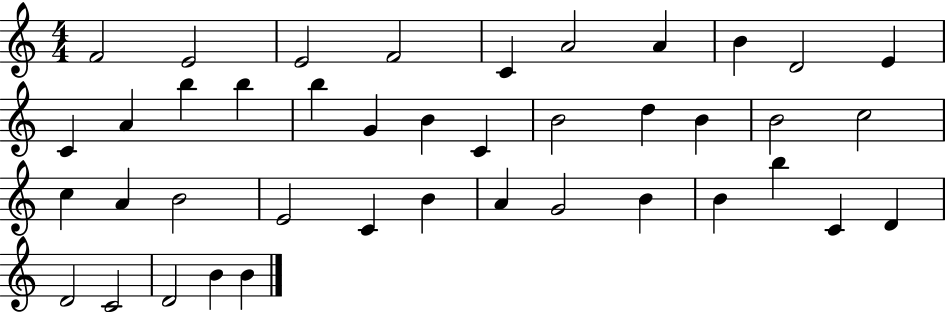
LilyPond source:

{
  \clef treble
  \numericTimeSignature
  \time 4/4
  \key c \major
  f'2 e'2 | e'2 f'2 | c'4 a'2 a'4 | b'4 d'2 e'4 | \break c'4 a'4 b''4 b''4 | b''4 g'4 b'4 c'4 | b'2 d''4 b'4 | b'2 c''2 | \break c''4 a'4 b'2 | e'2 c'4 b'4 | a'4 g'2 b'4 | b'4 b''4 c'4 d'4 | \break d'2 c'2 | d'2 b'4 b'4 | \bar "|."
}